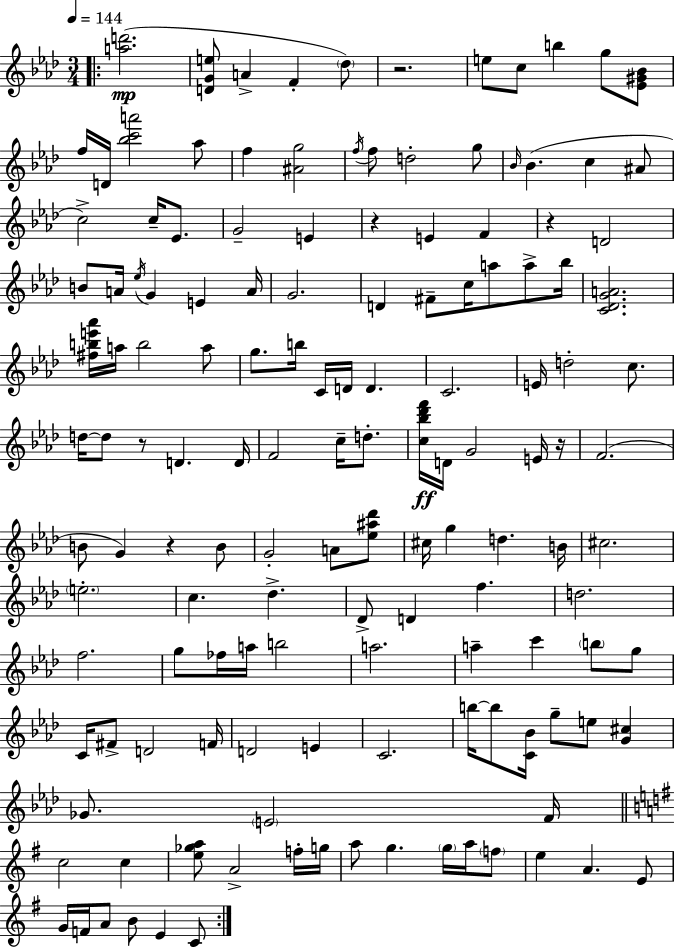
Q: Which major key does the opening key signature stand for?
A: Ab major